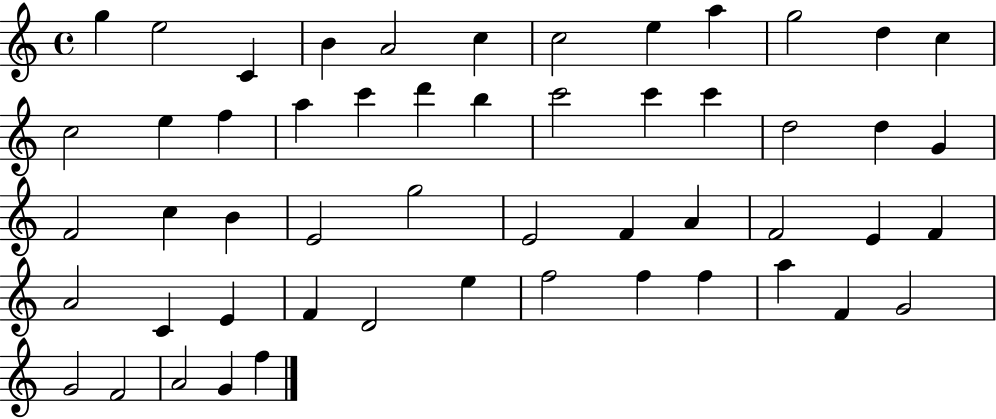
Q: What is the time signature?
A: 4/4